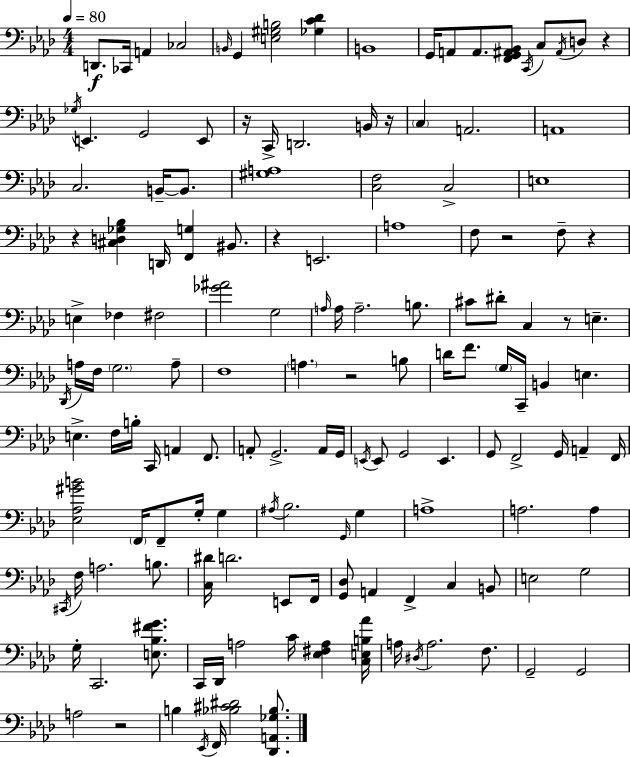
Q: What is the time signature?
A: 4/4